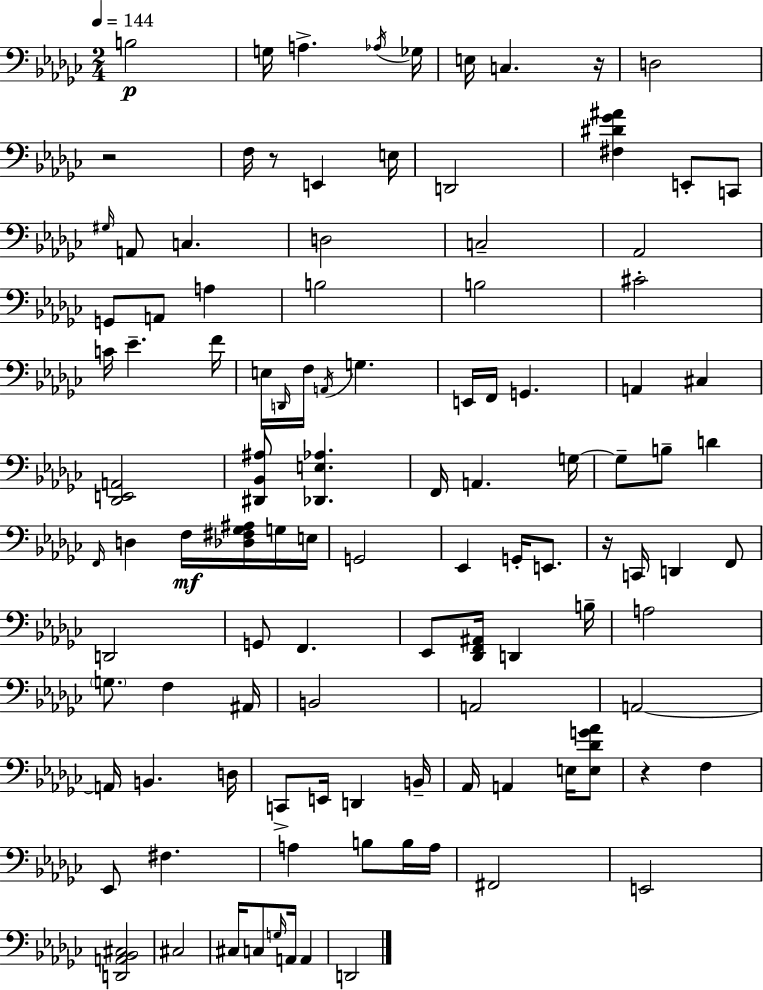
{
  \clef bass
  \numericTimeSignature
  \time 2/4
  \key ees \minor
  \tempo 4 = 144
  b2\p | g16 a4.-> \acciaccatura { aes16 } ges16 | e16 c4. r16 | d2 | \break r2 | f16 r8 e,4 e16 | d,2 | <fis dis' ges' ais'>4 e,8-. c,8 | \break \grace { gis16 } a,8 c4. | d2 | c2-- | aes,2 | \break g,8 a,8 a4 | b2 | b2 | cis'2-. | \break c'16 ees'4.-- f'16 | e16 \grace { d,16 } f16 \acciaccatura { a,16 } g4. | e,16 f,16 g,4. | a,4 cis4 | \break <des, e, a,>2 | <dis, bes, ais>8 <des, e aes>4. | f,16 a,4. g16~ | g8-- b8-- d'4 | \break \grace { f,16 } d4 f16\mf <des fis ges ais>16 g16 e16 | g,2 | ees,4 g,16-. e,8. | r16 c,16 d,4 f,8 | \break d,2 | g,8 f,4. | ees,8 <des, f, ais,>16 d,4 b16-- | a2 | \break \parenthesize g8. f4 ais,16 | b,2 | a,2 | a,2~ | \break a,16 b,4. d16 | c,8-> e,16 d,4 b,16-- | aes,16 a,4 e16 <e des' g' aes'>8 | r4 f4 | \break ees,8 fis4. | a4 b8 b16 a16 | fis,2 | e,2 | \break <d, a, bes, cis>2 | cis2 | cis16 c8 \grace { g16 } a,16 a,4 | d,2 | \break \bar "|."
}